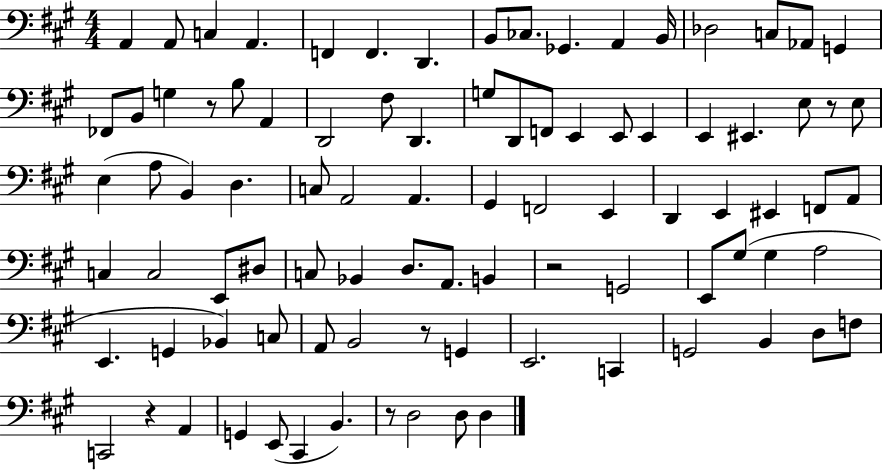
{
  \clef bass
  \numericTimeSignature
  \time 4/4
  \key a \major
  a,4 a,8 c4 a,4. | f,4 f,4. d,4. | b,8 ces8. ges,4. a,4 b,16 | des2 c8 aes,8 g,4 | \break fes,8 b,8 g4 r8 b8 a,4 | d,2 fis8 d,4. | g8 d,8 f,8 e,4 e,8 e,4 | e,4 eis,4. e8 r8 e8 | \break e4( a8 b,4) d4. | c8 a,2 a,4. | gis,4 f,2 e,4 | d,4 e,4 eis,4 f,8 a,8 | \break c4 c2 e,8 dis8 | c8 bes,4 d8. a,8. b,4 | r2 g,2 | e,8 gis8( gis4 a2 | \break e,4. g,4 bes,4) c8 | a,8 b,2 r8 g,4 | e,2. c,4 | g,2 b,4 d8 f8 | \break c,2 r4 a,4 | g,4 e,8( cis,4 b,4.) | r8 d2 d8 d4 | \bar "|."
}